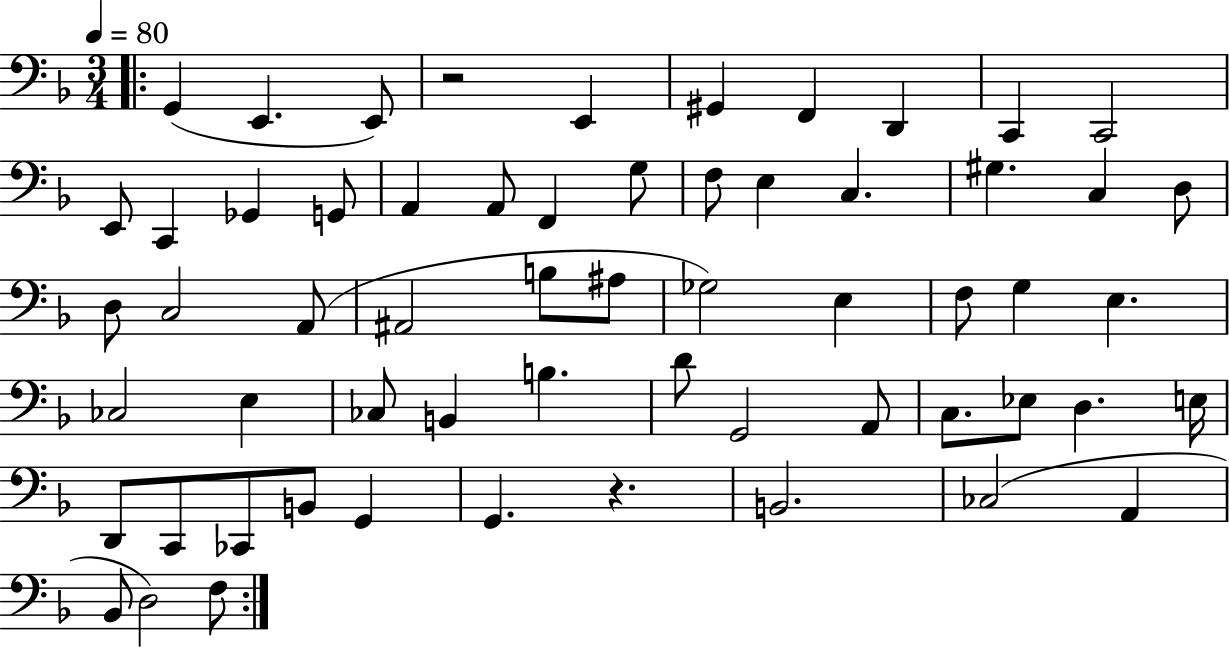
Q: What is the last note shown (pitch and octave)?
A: F3